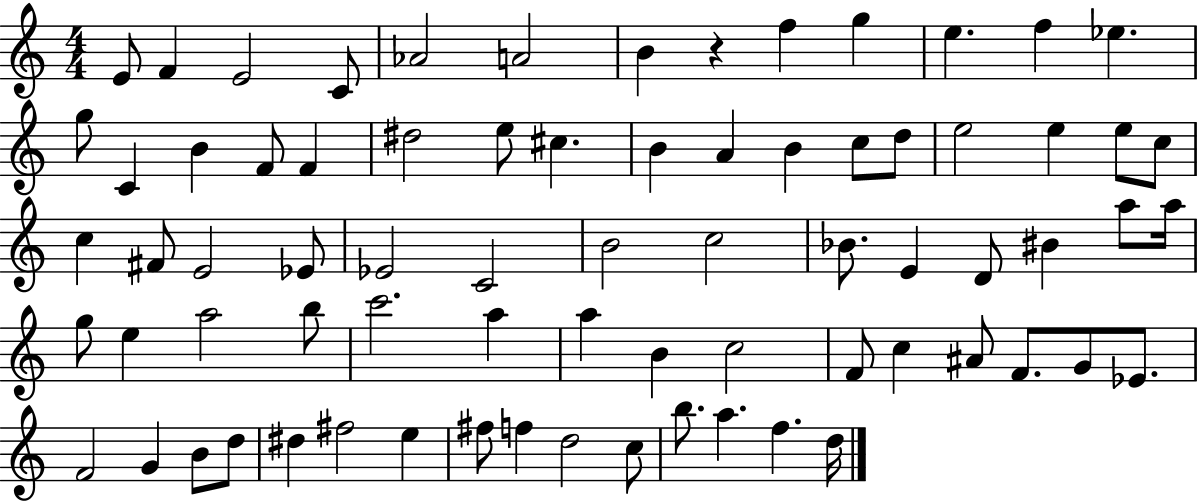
{
  \clef treble
  \numericTimeSignature
  \time 4/4
  \key c \major
  e'8 f'4 e'2 c'8 | aes'2 a'2 | b'4 r4 f''4 g''4 | e''4. f''4 ees''4. | \break g''8 c'4 b'4 f'8 f'4 | dis''2 e''8 cis''4. | b'4 a'4 b'4 c''8 d''8 | e''2 e''4 e''8 c''8 | \break c''4 fis'8 e'2 ees'8 | ees'2 c'2 | b'2 c''2 | bes'8. e'4 d'8 bis'4 a''8 a''16 | \break g''8 e''4 a''2 b''8 | c'''2. a''4 | a''4 b'4 c''2 | f'8 c''4 ais'8 f'8. g'8 ees'8. | \break f'2 g'4 b'8 d''8 | dis''4 fis''2 e''4 | fis''8 f''4 d''2 c''8 | b''8. a''4. f''4. d''16 | \break \bar "|."
}